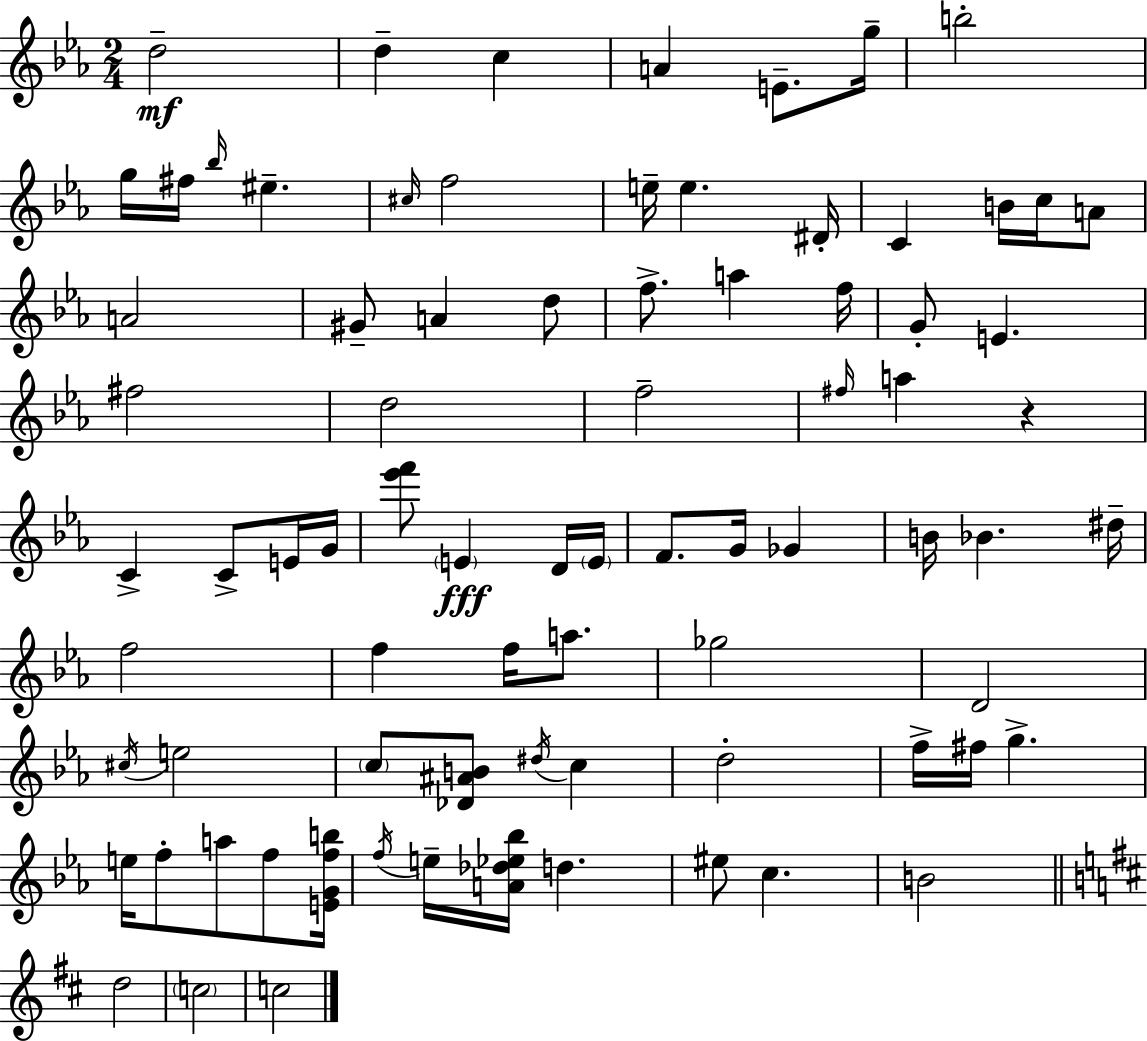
{
  \clef treble
  \numericTimeSignature
  \time 2/4
  \key c \minor
  d''2--\mf | d''4-- c''4 | a'4 e'8.-- g''16-- | b''2-. | \break g''16 fis''16 \grace { bes''16 } eis''4.-- | \grace { cis''16 } f''2 | e''16-- e''4. dis'16-. | c'4 b'16 c''16 a'8 | \break a'2 | gis'8-- a'4 d''8 | f''8.-> a''4 f''16 | g'8-. e'4. | \break fis''2 | d''2 | f''2-- | \grace { fis''16 } a''4 r4 | \break c'4-> c'8-> e'16 g'16 | <ees''' f'''>8 \parenthesize e'4\fff d'16 \parenthesize e'16 | f'8. g'16 ges'4 | b'16 bes'4. dis''16-- | \break f''2 | f''4 f''16 a''8. | ges''2 | d'2 | \break \acciaccatura { cis''16 } e''2 | \parenthesize c''8 <des' ais' b'>8 \acciaccatura { dis''16 } c''4 | d''2-. | f''16-> fis''16 g''4.-> | \break e''16 f''8-. a''8 f''8 <e' g' f'' b''>16 | \acciaccatura { f''16 } e''16-- <a' des'' ees'' bes''>16 d''4. | eis''8 c''4. | b'2 | \break \bar "||" \break \key d \major d''2 | \parenthesize c''2 | c''2 | \bar "|."
}